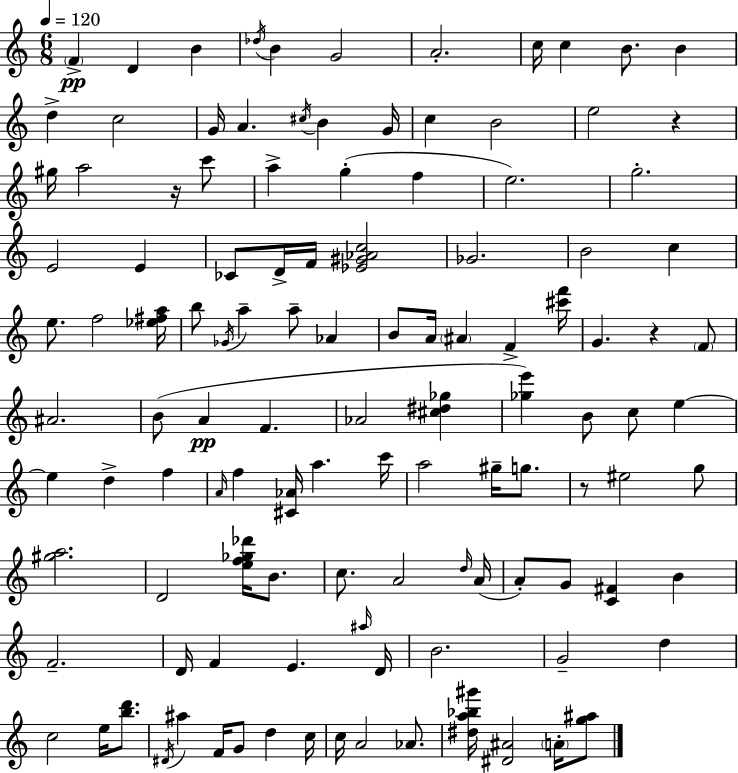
F4/q D4/q B4/q {Db5/s} B4/q G4/h A4/h. C5/s C5/q B4/e. B4/q D5/q C5/h G4/s A4/q. {C#5/s} B4/q G4/s C5/q B4/h E5/h R/q G#5/s A5/h R/s C6/e A5/q G5/q F5/q E5/h. G5/h. E4/h E4/q Cb4/e D4/s F4/s [Eb4,G#4,Ab4,C5]/h Gb4/h. B4/h C5/q E5/e. F5/h [Eb5,F#5,A5]/s B5/e {Gb4/s} A5/q A5/e Ab4/q B4/e A4/s A#4/q F4/q [C#6,F6]/s G4/q. R/q F4/e A#4/h. B4/e A4/q F4/q. Ab4/h [C#5,D#5,Gb5]/q [Gb5,E6]/q B4/e C5/e E5/q E5/q D5/q F5/q {A4/s} F5/q [C#4,Ab4]/s A5/q. C6/s A5/h G#5/s G5/e. R/e E#5/h G5/e [G#5,A5]/h. D4/h [E5,F5,Gb5,Db6]/s B4/e. C5/e. A4/h {D5/s} A4/s A4/e G4/e [C4,F#4]/q B4/q F4/h. D4/s F4/q E4/q. {A#5/s} D4/s B4/h. G4/h D5/q C5/h E5/s [B5,D6]/e. {D#4/s} A#5/q F4/s G4/e D5/q C5/s C5/s A4/h Ab4/e. [D#5,A5,Bb5,G#6]/s [D#4,A#4]/h A4/s [G5,A#5]/e